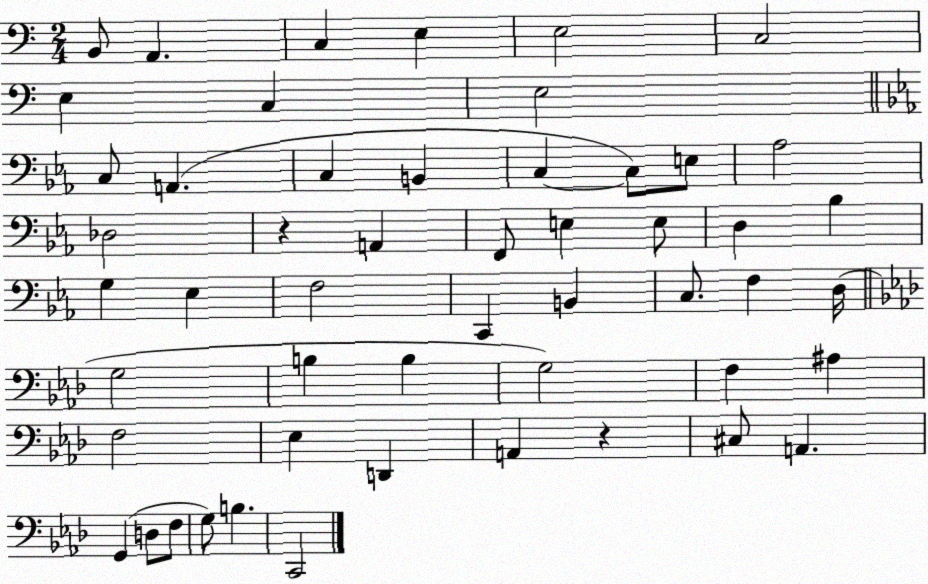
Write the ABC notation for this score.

X:1
T:
M:2/4
L:1/8
K:C clef=bass
B,, A,,3 | C,2 E,2 | E,4 | C,4 |
E,2 C,2 | E,4 ||
K:Eb clef=bass
C, (=A,,3 | C,2 =B,,2 | C,2- C,) =E, | A,4 |
_D,4 | z2 =A,,2 | F,, =E,2 =E, | D,2 B,2 |
G,2 E,2 | F,4 | C,,2 =B,,2 | C,3/2 F,2 (D,/2 ||
K:Ab clef=bass
G,4 | =B,2 =B,2 | G,4) | F,2 ^A,2 |
F,4 | E,2 =D,,2 | =A,,2 z2 | ^C, =A,,3 |
(G,,2 =D, F, | G,) =B,3 | C,,4 |]